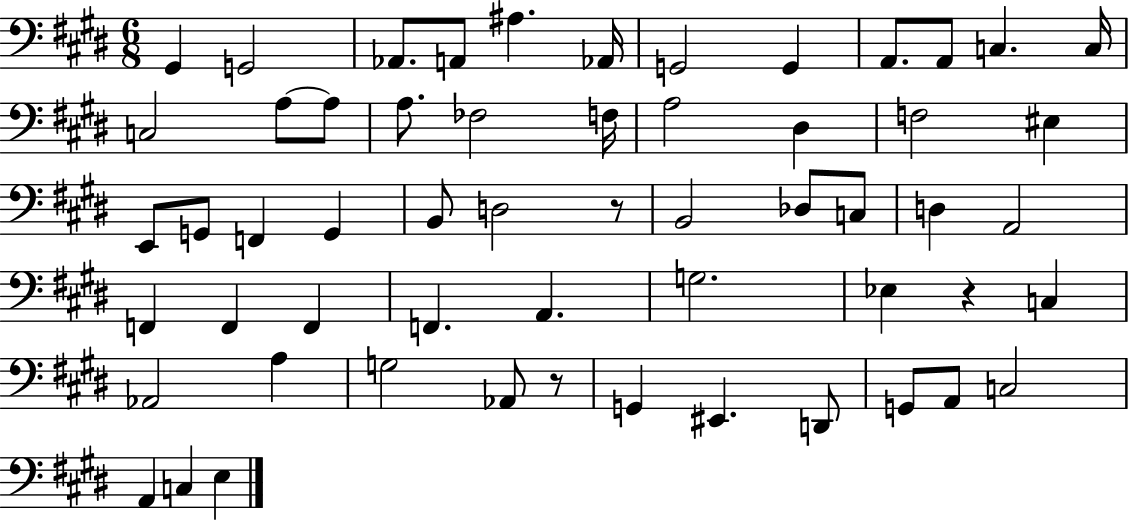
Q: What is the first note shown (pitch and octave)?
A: G#2